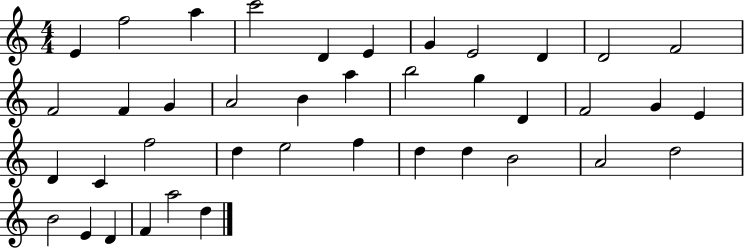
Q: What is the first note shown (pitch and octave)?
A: E4